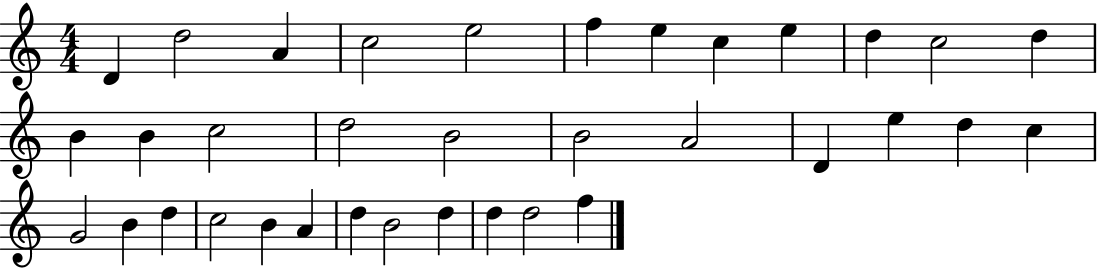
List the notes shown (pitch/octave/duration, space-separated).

D4/q D5/h A4/q C5/h E5/h F5/q E5/q C5/q E5/q D5/q C5/h D5/q B4/q B4/q C5/h D5/h B4/h B4/h A4/h D4/q E5/q D5/q C5/q G4/h B4/q D5/q C5/h B4/q A4/q D5/q B4/h D5/q D5/q D5/h F5/q